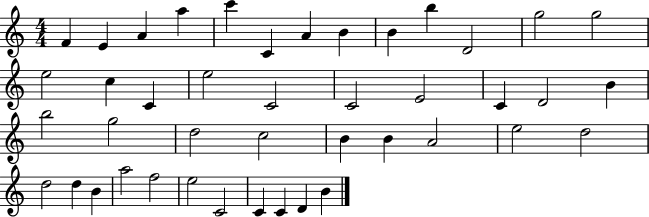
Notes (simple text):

F4/q E4/q A4/q A5/q C6/q C4/q A4/q B4/q B4/q B5/q D4/h G5/h G5/h E5/h C5/q C4/q E5/h C4/h C4/h E4/h C4/q D4/h B4/q B5/h G5/h D5/h C5/h B4/q B4/q A4/h E5/h D5/h D5/h D5/q B4/q A5/h F5/h E5/h C4/h C4/q C4/q D4/q B4/q